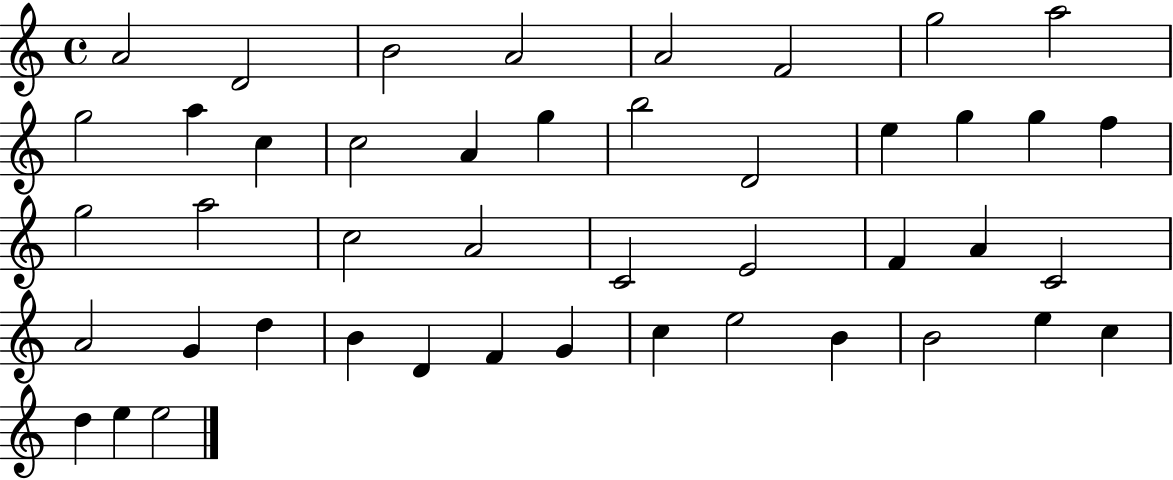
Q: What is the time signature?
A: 4/4